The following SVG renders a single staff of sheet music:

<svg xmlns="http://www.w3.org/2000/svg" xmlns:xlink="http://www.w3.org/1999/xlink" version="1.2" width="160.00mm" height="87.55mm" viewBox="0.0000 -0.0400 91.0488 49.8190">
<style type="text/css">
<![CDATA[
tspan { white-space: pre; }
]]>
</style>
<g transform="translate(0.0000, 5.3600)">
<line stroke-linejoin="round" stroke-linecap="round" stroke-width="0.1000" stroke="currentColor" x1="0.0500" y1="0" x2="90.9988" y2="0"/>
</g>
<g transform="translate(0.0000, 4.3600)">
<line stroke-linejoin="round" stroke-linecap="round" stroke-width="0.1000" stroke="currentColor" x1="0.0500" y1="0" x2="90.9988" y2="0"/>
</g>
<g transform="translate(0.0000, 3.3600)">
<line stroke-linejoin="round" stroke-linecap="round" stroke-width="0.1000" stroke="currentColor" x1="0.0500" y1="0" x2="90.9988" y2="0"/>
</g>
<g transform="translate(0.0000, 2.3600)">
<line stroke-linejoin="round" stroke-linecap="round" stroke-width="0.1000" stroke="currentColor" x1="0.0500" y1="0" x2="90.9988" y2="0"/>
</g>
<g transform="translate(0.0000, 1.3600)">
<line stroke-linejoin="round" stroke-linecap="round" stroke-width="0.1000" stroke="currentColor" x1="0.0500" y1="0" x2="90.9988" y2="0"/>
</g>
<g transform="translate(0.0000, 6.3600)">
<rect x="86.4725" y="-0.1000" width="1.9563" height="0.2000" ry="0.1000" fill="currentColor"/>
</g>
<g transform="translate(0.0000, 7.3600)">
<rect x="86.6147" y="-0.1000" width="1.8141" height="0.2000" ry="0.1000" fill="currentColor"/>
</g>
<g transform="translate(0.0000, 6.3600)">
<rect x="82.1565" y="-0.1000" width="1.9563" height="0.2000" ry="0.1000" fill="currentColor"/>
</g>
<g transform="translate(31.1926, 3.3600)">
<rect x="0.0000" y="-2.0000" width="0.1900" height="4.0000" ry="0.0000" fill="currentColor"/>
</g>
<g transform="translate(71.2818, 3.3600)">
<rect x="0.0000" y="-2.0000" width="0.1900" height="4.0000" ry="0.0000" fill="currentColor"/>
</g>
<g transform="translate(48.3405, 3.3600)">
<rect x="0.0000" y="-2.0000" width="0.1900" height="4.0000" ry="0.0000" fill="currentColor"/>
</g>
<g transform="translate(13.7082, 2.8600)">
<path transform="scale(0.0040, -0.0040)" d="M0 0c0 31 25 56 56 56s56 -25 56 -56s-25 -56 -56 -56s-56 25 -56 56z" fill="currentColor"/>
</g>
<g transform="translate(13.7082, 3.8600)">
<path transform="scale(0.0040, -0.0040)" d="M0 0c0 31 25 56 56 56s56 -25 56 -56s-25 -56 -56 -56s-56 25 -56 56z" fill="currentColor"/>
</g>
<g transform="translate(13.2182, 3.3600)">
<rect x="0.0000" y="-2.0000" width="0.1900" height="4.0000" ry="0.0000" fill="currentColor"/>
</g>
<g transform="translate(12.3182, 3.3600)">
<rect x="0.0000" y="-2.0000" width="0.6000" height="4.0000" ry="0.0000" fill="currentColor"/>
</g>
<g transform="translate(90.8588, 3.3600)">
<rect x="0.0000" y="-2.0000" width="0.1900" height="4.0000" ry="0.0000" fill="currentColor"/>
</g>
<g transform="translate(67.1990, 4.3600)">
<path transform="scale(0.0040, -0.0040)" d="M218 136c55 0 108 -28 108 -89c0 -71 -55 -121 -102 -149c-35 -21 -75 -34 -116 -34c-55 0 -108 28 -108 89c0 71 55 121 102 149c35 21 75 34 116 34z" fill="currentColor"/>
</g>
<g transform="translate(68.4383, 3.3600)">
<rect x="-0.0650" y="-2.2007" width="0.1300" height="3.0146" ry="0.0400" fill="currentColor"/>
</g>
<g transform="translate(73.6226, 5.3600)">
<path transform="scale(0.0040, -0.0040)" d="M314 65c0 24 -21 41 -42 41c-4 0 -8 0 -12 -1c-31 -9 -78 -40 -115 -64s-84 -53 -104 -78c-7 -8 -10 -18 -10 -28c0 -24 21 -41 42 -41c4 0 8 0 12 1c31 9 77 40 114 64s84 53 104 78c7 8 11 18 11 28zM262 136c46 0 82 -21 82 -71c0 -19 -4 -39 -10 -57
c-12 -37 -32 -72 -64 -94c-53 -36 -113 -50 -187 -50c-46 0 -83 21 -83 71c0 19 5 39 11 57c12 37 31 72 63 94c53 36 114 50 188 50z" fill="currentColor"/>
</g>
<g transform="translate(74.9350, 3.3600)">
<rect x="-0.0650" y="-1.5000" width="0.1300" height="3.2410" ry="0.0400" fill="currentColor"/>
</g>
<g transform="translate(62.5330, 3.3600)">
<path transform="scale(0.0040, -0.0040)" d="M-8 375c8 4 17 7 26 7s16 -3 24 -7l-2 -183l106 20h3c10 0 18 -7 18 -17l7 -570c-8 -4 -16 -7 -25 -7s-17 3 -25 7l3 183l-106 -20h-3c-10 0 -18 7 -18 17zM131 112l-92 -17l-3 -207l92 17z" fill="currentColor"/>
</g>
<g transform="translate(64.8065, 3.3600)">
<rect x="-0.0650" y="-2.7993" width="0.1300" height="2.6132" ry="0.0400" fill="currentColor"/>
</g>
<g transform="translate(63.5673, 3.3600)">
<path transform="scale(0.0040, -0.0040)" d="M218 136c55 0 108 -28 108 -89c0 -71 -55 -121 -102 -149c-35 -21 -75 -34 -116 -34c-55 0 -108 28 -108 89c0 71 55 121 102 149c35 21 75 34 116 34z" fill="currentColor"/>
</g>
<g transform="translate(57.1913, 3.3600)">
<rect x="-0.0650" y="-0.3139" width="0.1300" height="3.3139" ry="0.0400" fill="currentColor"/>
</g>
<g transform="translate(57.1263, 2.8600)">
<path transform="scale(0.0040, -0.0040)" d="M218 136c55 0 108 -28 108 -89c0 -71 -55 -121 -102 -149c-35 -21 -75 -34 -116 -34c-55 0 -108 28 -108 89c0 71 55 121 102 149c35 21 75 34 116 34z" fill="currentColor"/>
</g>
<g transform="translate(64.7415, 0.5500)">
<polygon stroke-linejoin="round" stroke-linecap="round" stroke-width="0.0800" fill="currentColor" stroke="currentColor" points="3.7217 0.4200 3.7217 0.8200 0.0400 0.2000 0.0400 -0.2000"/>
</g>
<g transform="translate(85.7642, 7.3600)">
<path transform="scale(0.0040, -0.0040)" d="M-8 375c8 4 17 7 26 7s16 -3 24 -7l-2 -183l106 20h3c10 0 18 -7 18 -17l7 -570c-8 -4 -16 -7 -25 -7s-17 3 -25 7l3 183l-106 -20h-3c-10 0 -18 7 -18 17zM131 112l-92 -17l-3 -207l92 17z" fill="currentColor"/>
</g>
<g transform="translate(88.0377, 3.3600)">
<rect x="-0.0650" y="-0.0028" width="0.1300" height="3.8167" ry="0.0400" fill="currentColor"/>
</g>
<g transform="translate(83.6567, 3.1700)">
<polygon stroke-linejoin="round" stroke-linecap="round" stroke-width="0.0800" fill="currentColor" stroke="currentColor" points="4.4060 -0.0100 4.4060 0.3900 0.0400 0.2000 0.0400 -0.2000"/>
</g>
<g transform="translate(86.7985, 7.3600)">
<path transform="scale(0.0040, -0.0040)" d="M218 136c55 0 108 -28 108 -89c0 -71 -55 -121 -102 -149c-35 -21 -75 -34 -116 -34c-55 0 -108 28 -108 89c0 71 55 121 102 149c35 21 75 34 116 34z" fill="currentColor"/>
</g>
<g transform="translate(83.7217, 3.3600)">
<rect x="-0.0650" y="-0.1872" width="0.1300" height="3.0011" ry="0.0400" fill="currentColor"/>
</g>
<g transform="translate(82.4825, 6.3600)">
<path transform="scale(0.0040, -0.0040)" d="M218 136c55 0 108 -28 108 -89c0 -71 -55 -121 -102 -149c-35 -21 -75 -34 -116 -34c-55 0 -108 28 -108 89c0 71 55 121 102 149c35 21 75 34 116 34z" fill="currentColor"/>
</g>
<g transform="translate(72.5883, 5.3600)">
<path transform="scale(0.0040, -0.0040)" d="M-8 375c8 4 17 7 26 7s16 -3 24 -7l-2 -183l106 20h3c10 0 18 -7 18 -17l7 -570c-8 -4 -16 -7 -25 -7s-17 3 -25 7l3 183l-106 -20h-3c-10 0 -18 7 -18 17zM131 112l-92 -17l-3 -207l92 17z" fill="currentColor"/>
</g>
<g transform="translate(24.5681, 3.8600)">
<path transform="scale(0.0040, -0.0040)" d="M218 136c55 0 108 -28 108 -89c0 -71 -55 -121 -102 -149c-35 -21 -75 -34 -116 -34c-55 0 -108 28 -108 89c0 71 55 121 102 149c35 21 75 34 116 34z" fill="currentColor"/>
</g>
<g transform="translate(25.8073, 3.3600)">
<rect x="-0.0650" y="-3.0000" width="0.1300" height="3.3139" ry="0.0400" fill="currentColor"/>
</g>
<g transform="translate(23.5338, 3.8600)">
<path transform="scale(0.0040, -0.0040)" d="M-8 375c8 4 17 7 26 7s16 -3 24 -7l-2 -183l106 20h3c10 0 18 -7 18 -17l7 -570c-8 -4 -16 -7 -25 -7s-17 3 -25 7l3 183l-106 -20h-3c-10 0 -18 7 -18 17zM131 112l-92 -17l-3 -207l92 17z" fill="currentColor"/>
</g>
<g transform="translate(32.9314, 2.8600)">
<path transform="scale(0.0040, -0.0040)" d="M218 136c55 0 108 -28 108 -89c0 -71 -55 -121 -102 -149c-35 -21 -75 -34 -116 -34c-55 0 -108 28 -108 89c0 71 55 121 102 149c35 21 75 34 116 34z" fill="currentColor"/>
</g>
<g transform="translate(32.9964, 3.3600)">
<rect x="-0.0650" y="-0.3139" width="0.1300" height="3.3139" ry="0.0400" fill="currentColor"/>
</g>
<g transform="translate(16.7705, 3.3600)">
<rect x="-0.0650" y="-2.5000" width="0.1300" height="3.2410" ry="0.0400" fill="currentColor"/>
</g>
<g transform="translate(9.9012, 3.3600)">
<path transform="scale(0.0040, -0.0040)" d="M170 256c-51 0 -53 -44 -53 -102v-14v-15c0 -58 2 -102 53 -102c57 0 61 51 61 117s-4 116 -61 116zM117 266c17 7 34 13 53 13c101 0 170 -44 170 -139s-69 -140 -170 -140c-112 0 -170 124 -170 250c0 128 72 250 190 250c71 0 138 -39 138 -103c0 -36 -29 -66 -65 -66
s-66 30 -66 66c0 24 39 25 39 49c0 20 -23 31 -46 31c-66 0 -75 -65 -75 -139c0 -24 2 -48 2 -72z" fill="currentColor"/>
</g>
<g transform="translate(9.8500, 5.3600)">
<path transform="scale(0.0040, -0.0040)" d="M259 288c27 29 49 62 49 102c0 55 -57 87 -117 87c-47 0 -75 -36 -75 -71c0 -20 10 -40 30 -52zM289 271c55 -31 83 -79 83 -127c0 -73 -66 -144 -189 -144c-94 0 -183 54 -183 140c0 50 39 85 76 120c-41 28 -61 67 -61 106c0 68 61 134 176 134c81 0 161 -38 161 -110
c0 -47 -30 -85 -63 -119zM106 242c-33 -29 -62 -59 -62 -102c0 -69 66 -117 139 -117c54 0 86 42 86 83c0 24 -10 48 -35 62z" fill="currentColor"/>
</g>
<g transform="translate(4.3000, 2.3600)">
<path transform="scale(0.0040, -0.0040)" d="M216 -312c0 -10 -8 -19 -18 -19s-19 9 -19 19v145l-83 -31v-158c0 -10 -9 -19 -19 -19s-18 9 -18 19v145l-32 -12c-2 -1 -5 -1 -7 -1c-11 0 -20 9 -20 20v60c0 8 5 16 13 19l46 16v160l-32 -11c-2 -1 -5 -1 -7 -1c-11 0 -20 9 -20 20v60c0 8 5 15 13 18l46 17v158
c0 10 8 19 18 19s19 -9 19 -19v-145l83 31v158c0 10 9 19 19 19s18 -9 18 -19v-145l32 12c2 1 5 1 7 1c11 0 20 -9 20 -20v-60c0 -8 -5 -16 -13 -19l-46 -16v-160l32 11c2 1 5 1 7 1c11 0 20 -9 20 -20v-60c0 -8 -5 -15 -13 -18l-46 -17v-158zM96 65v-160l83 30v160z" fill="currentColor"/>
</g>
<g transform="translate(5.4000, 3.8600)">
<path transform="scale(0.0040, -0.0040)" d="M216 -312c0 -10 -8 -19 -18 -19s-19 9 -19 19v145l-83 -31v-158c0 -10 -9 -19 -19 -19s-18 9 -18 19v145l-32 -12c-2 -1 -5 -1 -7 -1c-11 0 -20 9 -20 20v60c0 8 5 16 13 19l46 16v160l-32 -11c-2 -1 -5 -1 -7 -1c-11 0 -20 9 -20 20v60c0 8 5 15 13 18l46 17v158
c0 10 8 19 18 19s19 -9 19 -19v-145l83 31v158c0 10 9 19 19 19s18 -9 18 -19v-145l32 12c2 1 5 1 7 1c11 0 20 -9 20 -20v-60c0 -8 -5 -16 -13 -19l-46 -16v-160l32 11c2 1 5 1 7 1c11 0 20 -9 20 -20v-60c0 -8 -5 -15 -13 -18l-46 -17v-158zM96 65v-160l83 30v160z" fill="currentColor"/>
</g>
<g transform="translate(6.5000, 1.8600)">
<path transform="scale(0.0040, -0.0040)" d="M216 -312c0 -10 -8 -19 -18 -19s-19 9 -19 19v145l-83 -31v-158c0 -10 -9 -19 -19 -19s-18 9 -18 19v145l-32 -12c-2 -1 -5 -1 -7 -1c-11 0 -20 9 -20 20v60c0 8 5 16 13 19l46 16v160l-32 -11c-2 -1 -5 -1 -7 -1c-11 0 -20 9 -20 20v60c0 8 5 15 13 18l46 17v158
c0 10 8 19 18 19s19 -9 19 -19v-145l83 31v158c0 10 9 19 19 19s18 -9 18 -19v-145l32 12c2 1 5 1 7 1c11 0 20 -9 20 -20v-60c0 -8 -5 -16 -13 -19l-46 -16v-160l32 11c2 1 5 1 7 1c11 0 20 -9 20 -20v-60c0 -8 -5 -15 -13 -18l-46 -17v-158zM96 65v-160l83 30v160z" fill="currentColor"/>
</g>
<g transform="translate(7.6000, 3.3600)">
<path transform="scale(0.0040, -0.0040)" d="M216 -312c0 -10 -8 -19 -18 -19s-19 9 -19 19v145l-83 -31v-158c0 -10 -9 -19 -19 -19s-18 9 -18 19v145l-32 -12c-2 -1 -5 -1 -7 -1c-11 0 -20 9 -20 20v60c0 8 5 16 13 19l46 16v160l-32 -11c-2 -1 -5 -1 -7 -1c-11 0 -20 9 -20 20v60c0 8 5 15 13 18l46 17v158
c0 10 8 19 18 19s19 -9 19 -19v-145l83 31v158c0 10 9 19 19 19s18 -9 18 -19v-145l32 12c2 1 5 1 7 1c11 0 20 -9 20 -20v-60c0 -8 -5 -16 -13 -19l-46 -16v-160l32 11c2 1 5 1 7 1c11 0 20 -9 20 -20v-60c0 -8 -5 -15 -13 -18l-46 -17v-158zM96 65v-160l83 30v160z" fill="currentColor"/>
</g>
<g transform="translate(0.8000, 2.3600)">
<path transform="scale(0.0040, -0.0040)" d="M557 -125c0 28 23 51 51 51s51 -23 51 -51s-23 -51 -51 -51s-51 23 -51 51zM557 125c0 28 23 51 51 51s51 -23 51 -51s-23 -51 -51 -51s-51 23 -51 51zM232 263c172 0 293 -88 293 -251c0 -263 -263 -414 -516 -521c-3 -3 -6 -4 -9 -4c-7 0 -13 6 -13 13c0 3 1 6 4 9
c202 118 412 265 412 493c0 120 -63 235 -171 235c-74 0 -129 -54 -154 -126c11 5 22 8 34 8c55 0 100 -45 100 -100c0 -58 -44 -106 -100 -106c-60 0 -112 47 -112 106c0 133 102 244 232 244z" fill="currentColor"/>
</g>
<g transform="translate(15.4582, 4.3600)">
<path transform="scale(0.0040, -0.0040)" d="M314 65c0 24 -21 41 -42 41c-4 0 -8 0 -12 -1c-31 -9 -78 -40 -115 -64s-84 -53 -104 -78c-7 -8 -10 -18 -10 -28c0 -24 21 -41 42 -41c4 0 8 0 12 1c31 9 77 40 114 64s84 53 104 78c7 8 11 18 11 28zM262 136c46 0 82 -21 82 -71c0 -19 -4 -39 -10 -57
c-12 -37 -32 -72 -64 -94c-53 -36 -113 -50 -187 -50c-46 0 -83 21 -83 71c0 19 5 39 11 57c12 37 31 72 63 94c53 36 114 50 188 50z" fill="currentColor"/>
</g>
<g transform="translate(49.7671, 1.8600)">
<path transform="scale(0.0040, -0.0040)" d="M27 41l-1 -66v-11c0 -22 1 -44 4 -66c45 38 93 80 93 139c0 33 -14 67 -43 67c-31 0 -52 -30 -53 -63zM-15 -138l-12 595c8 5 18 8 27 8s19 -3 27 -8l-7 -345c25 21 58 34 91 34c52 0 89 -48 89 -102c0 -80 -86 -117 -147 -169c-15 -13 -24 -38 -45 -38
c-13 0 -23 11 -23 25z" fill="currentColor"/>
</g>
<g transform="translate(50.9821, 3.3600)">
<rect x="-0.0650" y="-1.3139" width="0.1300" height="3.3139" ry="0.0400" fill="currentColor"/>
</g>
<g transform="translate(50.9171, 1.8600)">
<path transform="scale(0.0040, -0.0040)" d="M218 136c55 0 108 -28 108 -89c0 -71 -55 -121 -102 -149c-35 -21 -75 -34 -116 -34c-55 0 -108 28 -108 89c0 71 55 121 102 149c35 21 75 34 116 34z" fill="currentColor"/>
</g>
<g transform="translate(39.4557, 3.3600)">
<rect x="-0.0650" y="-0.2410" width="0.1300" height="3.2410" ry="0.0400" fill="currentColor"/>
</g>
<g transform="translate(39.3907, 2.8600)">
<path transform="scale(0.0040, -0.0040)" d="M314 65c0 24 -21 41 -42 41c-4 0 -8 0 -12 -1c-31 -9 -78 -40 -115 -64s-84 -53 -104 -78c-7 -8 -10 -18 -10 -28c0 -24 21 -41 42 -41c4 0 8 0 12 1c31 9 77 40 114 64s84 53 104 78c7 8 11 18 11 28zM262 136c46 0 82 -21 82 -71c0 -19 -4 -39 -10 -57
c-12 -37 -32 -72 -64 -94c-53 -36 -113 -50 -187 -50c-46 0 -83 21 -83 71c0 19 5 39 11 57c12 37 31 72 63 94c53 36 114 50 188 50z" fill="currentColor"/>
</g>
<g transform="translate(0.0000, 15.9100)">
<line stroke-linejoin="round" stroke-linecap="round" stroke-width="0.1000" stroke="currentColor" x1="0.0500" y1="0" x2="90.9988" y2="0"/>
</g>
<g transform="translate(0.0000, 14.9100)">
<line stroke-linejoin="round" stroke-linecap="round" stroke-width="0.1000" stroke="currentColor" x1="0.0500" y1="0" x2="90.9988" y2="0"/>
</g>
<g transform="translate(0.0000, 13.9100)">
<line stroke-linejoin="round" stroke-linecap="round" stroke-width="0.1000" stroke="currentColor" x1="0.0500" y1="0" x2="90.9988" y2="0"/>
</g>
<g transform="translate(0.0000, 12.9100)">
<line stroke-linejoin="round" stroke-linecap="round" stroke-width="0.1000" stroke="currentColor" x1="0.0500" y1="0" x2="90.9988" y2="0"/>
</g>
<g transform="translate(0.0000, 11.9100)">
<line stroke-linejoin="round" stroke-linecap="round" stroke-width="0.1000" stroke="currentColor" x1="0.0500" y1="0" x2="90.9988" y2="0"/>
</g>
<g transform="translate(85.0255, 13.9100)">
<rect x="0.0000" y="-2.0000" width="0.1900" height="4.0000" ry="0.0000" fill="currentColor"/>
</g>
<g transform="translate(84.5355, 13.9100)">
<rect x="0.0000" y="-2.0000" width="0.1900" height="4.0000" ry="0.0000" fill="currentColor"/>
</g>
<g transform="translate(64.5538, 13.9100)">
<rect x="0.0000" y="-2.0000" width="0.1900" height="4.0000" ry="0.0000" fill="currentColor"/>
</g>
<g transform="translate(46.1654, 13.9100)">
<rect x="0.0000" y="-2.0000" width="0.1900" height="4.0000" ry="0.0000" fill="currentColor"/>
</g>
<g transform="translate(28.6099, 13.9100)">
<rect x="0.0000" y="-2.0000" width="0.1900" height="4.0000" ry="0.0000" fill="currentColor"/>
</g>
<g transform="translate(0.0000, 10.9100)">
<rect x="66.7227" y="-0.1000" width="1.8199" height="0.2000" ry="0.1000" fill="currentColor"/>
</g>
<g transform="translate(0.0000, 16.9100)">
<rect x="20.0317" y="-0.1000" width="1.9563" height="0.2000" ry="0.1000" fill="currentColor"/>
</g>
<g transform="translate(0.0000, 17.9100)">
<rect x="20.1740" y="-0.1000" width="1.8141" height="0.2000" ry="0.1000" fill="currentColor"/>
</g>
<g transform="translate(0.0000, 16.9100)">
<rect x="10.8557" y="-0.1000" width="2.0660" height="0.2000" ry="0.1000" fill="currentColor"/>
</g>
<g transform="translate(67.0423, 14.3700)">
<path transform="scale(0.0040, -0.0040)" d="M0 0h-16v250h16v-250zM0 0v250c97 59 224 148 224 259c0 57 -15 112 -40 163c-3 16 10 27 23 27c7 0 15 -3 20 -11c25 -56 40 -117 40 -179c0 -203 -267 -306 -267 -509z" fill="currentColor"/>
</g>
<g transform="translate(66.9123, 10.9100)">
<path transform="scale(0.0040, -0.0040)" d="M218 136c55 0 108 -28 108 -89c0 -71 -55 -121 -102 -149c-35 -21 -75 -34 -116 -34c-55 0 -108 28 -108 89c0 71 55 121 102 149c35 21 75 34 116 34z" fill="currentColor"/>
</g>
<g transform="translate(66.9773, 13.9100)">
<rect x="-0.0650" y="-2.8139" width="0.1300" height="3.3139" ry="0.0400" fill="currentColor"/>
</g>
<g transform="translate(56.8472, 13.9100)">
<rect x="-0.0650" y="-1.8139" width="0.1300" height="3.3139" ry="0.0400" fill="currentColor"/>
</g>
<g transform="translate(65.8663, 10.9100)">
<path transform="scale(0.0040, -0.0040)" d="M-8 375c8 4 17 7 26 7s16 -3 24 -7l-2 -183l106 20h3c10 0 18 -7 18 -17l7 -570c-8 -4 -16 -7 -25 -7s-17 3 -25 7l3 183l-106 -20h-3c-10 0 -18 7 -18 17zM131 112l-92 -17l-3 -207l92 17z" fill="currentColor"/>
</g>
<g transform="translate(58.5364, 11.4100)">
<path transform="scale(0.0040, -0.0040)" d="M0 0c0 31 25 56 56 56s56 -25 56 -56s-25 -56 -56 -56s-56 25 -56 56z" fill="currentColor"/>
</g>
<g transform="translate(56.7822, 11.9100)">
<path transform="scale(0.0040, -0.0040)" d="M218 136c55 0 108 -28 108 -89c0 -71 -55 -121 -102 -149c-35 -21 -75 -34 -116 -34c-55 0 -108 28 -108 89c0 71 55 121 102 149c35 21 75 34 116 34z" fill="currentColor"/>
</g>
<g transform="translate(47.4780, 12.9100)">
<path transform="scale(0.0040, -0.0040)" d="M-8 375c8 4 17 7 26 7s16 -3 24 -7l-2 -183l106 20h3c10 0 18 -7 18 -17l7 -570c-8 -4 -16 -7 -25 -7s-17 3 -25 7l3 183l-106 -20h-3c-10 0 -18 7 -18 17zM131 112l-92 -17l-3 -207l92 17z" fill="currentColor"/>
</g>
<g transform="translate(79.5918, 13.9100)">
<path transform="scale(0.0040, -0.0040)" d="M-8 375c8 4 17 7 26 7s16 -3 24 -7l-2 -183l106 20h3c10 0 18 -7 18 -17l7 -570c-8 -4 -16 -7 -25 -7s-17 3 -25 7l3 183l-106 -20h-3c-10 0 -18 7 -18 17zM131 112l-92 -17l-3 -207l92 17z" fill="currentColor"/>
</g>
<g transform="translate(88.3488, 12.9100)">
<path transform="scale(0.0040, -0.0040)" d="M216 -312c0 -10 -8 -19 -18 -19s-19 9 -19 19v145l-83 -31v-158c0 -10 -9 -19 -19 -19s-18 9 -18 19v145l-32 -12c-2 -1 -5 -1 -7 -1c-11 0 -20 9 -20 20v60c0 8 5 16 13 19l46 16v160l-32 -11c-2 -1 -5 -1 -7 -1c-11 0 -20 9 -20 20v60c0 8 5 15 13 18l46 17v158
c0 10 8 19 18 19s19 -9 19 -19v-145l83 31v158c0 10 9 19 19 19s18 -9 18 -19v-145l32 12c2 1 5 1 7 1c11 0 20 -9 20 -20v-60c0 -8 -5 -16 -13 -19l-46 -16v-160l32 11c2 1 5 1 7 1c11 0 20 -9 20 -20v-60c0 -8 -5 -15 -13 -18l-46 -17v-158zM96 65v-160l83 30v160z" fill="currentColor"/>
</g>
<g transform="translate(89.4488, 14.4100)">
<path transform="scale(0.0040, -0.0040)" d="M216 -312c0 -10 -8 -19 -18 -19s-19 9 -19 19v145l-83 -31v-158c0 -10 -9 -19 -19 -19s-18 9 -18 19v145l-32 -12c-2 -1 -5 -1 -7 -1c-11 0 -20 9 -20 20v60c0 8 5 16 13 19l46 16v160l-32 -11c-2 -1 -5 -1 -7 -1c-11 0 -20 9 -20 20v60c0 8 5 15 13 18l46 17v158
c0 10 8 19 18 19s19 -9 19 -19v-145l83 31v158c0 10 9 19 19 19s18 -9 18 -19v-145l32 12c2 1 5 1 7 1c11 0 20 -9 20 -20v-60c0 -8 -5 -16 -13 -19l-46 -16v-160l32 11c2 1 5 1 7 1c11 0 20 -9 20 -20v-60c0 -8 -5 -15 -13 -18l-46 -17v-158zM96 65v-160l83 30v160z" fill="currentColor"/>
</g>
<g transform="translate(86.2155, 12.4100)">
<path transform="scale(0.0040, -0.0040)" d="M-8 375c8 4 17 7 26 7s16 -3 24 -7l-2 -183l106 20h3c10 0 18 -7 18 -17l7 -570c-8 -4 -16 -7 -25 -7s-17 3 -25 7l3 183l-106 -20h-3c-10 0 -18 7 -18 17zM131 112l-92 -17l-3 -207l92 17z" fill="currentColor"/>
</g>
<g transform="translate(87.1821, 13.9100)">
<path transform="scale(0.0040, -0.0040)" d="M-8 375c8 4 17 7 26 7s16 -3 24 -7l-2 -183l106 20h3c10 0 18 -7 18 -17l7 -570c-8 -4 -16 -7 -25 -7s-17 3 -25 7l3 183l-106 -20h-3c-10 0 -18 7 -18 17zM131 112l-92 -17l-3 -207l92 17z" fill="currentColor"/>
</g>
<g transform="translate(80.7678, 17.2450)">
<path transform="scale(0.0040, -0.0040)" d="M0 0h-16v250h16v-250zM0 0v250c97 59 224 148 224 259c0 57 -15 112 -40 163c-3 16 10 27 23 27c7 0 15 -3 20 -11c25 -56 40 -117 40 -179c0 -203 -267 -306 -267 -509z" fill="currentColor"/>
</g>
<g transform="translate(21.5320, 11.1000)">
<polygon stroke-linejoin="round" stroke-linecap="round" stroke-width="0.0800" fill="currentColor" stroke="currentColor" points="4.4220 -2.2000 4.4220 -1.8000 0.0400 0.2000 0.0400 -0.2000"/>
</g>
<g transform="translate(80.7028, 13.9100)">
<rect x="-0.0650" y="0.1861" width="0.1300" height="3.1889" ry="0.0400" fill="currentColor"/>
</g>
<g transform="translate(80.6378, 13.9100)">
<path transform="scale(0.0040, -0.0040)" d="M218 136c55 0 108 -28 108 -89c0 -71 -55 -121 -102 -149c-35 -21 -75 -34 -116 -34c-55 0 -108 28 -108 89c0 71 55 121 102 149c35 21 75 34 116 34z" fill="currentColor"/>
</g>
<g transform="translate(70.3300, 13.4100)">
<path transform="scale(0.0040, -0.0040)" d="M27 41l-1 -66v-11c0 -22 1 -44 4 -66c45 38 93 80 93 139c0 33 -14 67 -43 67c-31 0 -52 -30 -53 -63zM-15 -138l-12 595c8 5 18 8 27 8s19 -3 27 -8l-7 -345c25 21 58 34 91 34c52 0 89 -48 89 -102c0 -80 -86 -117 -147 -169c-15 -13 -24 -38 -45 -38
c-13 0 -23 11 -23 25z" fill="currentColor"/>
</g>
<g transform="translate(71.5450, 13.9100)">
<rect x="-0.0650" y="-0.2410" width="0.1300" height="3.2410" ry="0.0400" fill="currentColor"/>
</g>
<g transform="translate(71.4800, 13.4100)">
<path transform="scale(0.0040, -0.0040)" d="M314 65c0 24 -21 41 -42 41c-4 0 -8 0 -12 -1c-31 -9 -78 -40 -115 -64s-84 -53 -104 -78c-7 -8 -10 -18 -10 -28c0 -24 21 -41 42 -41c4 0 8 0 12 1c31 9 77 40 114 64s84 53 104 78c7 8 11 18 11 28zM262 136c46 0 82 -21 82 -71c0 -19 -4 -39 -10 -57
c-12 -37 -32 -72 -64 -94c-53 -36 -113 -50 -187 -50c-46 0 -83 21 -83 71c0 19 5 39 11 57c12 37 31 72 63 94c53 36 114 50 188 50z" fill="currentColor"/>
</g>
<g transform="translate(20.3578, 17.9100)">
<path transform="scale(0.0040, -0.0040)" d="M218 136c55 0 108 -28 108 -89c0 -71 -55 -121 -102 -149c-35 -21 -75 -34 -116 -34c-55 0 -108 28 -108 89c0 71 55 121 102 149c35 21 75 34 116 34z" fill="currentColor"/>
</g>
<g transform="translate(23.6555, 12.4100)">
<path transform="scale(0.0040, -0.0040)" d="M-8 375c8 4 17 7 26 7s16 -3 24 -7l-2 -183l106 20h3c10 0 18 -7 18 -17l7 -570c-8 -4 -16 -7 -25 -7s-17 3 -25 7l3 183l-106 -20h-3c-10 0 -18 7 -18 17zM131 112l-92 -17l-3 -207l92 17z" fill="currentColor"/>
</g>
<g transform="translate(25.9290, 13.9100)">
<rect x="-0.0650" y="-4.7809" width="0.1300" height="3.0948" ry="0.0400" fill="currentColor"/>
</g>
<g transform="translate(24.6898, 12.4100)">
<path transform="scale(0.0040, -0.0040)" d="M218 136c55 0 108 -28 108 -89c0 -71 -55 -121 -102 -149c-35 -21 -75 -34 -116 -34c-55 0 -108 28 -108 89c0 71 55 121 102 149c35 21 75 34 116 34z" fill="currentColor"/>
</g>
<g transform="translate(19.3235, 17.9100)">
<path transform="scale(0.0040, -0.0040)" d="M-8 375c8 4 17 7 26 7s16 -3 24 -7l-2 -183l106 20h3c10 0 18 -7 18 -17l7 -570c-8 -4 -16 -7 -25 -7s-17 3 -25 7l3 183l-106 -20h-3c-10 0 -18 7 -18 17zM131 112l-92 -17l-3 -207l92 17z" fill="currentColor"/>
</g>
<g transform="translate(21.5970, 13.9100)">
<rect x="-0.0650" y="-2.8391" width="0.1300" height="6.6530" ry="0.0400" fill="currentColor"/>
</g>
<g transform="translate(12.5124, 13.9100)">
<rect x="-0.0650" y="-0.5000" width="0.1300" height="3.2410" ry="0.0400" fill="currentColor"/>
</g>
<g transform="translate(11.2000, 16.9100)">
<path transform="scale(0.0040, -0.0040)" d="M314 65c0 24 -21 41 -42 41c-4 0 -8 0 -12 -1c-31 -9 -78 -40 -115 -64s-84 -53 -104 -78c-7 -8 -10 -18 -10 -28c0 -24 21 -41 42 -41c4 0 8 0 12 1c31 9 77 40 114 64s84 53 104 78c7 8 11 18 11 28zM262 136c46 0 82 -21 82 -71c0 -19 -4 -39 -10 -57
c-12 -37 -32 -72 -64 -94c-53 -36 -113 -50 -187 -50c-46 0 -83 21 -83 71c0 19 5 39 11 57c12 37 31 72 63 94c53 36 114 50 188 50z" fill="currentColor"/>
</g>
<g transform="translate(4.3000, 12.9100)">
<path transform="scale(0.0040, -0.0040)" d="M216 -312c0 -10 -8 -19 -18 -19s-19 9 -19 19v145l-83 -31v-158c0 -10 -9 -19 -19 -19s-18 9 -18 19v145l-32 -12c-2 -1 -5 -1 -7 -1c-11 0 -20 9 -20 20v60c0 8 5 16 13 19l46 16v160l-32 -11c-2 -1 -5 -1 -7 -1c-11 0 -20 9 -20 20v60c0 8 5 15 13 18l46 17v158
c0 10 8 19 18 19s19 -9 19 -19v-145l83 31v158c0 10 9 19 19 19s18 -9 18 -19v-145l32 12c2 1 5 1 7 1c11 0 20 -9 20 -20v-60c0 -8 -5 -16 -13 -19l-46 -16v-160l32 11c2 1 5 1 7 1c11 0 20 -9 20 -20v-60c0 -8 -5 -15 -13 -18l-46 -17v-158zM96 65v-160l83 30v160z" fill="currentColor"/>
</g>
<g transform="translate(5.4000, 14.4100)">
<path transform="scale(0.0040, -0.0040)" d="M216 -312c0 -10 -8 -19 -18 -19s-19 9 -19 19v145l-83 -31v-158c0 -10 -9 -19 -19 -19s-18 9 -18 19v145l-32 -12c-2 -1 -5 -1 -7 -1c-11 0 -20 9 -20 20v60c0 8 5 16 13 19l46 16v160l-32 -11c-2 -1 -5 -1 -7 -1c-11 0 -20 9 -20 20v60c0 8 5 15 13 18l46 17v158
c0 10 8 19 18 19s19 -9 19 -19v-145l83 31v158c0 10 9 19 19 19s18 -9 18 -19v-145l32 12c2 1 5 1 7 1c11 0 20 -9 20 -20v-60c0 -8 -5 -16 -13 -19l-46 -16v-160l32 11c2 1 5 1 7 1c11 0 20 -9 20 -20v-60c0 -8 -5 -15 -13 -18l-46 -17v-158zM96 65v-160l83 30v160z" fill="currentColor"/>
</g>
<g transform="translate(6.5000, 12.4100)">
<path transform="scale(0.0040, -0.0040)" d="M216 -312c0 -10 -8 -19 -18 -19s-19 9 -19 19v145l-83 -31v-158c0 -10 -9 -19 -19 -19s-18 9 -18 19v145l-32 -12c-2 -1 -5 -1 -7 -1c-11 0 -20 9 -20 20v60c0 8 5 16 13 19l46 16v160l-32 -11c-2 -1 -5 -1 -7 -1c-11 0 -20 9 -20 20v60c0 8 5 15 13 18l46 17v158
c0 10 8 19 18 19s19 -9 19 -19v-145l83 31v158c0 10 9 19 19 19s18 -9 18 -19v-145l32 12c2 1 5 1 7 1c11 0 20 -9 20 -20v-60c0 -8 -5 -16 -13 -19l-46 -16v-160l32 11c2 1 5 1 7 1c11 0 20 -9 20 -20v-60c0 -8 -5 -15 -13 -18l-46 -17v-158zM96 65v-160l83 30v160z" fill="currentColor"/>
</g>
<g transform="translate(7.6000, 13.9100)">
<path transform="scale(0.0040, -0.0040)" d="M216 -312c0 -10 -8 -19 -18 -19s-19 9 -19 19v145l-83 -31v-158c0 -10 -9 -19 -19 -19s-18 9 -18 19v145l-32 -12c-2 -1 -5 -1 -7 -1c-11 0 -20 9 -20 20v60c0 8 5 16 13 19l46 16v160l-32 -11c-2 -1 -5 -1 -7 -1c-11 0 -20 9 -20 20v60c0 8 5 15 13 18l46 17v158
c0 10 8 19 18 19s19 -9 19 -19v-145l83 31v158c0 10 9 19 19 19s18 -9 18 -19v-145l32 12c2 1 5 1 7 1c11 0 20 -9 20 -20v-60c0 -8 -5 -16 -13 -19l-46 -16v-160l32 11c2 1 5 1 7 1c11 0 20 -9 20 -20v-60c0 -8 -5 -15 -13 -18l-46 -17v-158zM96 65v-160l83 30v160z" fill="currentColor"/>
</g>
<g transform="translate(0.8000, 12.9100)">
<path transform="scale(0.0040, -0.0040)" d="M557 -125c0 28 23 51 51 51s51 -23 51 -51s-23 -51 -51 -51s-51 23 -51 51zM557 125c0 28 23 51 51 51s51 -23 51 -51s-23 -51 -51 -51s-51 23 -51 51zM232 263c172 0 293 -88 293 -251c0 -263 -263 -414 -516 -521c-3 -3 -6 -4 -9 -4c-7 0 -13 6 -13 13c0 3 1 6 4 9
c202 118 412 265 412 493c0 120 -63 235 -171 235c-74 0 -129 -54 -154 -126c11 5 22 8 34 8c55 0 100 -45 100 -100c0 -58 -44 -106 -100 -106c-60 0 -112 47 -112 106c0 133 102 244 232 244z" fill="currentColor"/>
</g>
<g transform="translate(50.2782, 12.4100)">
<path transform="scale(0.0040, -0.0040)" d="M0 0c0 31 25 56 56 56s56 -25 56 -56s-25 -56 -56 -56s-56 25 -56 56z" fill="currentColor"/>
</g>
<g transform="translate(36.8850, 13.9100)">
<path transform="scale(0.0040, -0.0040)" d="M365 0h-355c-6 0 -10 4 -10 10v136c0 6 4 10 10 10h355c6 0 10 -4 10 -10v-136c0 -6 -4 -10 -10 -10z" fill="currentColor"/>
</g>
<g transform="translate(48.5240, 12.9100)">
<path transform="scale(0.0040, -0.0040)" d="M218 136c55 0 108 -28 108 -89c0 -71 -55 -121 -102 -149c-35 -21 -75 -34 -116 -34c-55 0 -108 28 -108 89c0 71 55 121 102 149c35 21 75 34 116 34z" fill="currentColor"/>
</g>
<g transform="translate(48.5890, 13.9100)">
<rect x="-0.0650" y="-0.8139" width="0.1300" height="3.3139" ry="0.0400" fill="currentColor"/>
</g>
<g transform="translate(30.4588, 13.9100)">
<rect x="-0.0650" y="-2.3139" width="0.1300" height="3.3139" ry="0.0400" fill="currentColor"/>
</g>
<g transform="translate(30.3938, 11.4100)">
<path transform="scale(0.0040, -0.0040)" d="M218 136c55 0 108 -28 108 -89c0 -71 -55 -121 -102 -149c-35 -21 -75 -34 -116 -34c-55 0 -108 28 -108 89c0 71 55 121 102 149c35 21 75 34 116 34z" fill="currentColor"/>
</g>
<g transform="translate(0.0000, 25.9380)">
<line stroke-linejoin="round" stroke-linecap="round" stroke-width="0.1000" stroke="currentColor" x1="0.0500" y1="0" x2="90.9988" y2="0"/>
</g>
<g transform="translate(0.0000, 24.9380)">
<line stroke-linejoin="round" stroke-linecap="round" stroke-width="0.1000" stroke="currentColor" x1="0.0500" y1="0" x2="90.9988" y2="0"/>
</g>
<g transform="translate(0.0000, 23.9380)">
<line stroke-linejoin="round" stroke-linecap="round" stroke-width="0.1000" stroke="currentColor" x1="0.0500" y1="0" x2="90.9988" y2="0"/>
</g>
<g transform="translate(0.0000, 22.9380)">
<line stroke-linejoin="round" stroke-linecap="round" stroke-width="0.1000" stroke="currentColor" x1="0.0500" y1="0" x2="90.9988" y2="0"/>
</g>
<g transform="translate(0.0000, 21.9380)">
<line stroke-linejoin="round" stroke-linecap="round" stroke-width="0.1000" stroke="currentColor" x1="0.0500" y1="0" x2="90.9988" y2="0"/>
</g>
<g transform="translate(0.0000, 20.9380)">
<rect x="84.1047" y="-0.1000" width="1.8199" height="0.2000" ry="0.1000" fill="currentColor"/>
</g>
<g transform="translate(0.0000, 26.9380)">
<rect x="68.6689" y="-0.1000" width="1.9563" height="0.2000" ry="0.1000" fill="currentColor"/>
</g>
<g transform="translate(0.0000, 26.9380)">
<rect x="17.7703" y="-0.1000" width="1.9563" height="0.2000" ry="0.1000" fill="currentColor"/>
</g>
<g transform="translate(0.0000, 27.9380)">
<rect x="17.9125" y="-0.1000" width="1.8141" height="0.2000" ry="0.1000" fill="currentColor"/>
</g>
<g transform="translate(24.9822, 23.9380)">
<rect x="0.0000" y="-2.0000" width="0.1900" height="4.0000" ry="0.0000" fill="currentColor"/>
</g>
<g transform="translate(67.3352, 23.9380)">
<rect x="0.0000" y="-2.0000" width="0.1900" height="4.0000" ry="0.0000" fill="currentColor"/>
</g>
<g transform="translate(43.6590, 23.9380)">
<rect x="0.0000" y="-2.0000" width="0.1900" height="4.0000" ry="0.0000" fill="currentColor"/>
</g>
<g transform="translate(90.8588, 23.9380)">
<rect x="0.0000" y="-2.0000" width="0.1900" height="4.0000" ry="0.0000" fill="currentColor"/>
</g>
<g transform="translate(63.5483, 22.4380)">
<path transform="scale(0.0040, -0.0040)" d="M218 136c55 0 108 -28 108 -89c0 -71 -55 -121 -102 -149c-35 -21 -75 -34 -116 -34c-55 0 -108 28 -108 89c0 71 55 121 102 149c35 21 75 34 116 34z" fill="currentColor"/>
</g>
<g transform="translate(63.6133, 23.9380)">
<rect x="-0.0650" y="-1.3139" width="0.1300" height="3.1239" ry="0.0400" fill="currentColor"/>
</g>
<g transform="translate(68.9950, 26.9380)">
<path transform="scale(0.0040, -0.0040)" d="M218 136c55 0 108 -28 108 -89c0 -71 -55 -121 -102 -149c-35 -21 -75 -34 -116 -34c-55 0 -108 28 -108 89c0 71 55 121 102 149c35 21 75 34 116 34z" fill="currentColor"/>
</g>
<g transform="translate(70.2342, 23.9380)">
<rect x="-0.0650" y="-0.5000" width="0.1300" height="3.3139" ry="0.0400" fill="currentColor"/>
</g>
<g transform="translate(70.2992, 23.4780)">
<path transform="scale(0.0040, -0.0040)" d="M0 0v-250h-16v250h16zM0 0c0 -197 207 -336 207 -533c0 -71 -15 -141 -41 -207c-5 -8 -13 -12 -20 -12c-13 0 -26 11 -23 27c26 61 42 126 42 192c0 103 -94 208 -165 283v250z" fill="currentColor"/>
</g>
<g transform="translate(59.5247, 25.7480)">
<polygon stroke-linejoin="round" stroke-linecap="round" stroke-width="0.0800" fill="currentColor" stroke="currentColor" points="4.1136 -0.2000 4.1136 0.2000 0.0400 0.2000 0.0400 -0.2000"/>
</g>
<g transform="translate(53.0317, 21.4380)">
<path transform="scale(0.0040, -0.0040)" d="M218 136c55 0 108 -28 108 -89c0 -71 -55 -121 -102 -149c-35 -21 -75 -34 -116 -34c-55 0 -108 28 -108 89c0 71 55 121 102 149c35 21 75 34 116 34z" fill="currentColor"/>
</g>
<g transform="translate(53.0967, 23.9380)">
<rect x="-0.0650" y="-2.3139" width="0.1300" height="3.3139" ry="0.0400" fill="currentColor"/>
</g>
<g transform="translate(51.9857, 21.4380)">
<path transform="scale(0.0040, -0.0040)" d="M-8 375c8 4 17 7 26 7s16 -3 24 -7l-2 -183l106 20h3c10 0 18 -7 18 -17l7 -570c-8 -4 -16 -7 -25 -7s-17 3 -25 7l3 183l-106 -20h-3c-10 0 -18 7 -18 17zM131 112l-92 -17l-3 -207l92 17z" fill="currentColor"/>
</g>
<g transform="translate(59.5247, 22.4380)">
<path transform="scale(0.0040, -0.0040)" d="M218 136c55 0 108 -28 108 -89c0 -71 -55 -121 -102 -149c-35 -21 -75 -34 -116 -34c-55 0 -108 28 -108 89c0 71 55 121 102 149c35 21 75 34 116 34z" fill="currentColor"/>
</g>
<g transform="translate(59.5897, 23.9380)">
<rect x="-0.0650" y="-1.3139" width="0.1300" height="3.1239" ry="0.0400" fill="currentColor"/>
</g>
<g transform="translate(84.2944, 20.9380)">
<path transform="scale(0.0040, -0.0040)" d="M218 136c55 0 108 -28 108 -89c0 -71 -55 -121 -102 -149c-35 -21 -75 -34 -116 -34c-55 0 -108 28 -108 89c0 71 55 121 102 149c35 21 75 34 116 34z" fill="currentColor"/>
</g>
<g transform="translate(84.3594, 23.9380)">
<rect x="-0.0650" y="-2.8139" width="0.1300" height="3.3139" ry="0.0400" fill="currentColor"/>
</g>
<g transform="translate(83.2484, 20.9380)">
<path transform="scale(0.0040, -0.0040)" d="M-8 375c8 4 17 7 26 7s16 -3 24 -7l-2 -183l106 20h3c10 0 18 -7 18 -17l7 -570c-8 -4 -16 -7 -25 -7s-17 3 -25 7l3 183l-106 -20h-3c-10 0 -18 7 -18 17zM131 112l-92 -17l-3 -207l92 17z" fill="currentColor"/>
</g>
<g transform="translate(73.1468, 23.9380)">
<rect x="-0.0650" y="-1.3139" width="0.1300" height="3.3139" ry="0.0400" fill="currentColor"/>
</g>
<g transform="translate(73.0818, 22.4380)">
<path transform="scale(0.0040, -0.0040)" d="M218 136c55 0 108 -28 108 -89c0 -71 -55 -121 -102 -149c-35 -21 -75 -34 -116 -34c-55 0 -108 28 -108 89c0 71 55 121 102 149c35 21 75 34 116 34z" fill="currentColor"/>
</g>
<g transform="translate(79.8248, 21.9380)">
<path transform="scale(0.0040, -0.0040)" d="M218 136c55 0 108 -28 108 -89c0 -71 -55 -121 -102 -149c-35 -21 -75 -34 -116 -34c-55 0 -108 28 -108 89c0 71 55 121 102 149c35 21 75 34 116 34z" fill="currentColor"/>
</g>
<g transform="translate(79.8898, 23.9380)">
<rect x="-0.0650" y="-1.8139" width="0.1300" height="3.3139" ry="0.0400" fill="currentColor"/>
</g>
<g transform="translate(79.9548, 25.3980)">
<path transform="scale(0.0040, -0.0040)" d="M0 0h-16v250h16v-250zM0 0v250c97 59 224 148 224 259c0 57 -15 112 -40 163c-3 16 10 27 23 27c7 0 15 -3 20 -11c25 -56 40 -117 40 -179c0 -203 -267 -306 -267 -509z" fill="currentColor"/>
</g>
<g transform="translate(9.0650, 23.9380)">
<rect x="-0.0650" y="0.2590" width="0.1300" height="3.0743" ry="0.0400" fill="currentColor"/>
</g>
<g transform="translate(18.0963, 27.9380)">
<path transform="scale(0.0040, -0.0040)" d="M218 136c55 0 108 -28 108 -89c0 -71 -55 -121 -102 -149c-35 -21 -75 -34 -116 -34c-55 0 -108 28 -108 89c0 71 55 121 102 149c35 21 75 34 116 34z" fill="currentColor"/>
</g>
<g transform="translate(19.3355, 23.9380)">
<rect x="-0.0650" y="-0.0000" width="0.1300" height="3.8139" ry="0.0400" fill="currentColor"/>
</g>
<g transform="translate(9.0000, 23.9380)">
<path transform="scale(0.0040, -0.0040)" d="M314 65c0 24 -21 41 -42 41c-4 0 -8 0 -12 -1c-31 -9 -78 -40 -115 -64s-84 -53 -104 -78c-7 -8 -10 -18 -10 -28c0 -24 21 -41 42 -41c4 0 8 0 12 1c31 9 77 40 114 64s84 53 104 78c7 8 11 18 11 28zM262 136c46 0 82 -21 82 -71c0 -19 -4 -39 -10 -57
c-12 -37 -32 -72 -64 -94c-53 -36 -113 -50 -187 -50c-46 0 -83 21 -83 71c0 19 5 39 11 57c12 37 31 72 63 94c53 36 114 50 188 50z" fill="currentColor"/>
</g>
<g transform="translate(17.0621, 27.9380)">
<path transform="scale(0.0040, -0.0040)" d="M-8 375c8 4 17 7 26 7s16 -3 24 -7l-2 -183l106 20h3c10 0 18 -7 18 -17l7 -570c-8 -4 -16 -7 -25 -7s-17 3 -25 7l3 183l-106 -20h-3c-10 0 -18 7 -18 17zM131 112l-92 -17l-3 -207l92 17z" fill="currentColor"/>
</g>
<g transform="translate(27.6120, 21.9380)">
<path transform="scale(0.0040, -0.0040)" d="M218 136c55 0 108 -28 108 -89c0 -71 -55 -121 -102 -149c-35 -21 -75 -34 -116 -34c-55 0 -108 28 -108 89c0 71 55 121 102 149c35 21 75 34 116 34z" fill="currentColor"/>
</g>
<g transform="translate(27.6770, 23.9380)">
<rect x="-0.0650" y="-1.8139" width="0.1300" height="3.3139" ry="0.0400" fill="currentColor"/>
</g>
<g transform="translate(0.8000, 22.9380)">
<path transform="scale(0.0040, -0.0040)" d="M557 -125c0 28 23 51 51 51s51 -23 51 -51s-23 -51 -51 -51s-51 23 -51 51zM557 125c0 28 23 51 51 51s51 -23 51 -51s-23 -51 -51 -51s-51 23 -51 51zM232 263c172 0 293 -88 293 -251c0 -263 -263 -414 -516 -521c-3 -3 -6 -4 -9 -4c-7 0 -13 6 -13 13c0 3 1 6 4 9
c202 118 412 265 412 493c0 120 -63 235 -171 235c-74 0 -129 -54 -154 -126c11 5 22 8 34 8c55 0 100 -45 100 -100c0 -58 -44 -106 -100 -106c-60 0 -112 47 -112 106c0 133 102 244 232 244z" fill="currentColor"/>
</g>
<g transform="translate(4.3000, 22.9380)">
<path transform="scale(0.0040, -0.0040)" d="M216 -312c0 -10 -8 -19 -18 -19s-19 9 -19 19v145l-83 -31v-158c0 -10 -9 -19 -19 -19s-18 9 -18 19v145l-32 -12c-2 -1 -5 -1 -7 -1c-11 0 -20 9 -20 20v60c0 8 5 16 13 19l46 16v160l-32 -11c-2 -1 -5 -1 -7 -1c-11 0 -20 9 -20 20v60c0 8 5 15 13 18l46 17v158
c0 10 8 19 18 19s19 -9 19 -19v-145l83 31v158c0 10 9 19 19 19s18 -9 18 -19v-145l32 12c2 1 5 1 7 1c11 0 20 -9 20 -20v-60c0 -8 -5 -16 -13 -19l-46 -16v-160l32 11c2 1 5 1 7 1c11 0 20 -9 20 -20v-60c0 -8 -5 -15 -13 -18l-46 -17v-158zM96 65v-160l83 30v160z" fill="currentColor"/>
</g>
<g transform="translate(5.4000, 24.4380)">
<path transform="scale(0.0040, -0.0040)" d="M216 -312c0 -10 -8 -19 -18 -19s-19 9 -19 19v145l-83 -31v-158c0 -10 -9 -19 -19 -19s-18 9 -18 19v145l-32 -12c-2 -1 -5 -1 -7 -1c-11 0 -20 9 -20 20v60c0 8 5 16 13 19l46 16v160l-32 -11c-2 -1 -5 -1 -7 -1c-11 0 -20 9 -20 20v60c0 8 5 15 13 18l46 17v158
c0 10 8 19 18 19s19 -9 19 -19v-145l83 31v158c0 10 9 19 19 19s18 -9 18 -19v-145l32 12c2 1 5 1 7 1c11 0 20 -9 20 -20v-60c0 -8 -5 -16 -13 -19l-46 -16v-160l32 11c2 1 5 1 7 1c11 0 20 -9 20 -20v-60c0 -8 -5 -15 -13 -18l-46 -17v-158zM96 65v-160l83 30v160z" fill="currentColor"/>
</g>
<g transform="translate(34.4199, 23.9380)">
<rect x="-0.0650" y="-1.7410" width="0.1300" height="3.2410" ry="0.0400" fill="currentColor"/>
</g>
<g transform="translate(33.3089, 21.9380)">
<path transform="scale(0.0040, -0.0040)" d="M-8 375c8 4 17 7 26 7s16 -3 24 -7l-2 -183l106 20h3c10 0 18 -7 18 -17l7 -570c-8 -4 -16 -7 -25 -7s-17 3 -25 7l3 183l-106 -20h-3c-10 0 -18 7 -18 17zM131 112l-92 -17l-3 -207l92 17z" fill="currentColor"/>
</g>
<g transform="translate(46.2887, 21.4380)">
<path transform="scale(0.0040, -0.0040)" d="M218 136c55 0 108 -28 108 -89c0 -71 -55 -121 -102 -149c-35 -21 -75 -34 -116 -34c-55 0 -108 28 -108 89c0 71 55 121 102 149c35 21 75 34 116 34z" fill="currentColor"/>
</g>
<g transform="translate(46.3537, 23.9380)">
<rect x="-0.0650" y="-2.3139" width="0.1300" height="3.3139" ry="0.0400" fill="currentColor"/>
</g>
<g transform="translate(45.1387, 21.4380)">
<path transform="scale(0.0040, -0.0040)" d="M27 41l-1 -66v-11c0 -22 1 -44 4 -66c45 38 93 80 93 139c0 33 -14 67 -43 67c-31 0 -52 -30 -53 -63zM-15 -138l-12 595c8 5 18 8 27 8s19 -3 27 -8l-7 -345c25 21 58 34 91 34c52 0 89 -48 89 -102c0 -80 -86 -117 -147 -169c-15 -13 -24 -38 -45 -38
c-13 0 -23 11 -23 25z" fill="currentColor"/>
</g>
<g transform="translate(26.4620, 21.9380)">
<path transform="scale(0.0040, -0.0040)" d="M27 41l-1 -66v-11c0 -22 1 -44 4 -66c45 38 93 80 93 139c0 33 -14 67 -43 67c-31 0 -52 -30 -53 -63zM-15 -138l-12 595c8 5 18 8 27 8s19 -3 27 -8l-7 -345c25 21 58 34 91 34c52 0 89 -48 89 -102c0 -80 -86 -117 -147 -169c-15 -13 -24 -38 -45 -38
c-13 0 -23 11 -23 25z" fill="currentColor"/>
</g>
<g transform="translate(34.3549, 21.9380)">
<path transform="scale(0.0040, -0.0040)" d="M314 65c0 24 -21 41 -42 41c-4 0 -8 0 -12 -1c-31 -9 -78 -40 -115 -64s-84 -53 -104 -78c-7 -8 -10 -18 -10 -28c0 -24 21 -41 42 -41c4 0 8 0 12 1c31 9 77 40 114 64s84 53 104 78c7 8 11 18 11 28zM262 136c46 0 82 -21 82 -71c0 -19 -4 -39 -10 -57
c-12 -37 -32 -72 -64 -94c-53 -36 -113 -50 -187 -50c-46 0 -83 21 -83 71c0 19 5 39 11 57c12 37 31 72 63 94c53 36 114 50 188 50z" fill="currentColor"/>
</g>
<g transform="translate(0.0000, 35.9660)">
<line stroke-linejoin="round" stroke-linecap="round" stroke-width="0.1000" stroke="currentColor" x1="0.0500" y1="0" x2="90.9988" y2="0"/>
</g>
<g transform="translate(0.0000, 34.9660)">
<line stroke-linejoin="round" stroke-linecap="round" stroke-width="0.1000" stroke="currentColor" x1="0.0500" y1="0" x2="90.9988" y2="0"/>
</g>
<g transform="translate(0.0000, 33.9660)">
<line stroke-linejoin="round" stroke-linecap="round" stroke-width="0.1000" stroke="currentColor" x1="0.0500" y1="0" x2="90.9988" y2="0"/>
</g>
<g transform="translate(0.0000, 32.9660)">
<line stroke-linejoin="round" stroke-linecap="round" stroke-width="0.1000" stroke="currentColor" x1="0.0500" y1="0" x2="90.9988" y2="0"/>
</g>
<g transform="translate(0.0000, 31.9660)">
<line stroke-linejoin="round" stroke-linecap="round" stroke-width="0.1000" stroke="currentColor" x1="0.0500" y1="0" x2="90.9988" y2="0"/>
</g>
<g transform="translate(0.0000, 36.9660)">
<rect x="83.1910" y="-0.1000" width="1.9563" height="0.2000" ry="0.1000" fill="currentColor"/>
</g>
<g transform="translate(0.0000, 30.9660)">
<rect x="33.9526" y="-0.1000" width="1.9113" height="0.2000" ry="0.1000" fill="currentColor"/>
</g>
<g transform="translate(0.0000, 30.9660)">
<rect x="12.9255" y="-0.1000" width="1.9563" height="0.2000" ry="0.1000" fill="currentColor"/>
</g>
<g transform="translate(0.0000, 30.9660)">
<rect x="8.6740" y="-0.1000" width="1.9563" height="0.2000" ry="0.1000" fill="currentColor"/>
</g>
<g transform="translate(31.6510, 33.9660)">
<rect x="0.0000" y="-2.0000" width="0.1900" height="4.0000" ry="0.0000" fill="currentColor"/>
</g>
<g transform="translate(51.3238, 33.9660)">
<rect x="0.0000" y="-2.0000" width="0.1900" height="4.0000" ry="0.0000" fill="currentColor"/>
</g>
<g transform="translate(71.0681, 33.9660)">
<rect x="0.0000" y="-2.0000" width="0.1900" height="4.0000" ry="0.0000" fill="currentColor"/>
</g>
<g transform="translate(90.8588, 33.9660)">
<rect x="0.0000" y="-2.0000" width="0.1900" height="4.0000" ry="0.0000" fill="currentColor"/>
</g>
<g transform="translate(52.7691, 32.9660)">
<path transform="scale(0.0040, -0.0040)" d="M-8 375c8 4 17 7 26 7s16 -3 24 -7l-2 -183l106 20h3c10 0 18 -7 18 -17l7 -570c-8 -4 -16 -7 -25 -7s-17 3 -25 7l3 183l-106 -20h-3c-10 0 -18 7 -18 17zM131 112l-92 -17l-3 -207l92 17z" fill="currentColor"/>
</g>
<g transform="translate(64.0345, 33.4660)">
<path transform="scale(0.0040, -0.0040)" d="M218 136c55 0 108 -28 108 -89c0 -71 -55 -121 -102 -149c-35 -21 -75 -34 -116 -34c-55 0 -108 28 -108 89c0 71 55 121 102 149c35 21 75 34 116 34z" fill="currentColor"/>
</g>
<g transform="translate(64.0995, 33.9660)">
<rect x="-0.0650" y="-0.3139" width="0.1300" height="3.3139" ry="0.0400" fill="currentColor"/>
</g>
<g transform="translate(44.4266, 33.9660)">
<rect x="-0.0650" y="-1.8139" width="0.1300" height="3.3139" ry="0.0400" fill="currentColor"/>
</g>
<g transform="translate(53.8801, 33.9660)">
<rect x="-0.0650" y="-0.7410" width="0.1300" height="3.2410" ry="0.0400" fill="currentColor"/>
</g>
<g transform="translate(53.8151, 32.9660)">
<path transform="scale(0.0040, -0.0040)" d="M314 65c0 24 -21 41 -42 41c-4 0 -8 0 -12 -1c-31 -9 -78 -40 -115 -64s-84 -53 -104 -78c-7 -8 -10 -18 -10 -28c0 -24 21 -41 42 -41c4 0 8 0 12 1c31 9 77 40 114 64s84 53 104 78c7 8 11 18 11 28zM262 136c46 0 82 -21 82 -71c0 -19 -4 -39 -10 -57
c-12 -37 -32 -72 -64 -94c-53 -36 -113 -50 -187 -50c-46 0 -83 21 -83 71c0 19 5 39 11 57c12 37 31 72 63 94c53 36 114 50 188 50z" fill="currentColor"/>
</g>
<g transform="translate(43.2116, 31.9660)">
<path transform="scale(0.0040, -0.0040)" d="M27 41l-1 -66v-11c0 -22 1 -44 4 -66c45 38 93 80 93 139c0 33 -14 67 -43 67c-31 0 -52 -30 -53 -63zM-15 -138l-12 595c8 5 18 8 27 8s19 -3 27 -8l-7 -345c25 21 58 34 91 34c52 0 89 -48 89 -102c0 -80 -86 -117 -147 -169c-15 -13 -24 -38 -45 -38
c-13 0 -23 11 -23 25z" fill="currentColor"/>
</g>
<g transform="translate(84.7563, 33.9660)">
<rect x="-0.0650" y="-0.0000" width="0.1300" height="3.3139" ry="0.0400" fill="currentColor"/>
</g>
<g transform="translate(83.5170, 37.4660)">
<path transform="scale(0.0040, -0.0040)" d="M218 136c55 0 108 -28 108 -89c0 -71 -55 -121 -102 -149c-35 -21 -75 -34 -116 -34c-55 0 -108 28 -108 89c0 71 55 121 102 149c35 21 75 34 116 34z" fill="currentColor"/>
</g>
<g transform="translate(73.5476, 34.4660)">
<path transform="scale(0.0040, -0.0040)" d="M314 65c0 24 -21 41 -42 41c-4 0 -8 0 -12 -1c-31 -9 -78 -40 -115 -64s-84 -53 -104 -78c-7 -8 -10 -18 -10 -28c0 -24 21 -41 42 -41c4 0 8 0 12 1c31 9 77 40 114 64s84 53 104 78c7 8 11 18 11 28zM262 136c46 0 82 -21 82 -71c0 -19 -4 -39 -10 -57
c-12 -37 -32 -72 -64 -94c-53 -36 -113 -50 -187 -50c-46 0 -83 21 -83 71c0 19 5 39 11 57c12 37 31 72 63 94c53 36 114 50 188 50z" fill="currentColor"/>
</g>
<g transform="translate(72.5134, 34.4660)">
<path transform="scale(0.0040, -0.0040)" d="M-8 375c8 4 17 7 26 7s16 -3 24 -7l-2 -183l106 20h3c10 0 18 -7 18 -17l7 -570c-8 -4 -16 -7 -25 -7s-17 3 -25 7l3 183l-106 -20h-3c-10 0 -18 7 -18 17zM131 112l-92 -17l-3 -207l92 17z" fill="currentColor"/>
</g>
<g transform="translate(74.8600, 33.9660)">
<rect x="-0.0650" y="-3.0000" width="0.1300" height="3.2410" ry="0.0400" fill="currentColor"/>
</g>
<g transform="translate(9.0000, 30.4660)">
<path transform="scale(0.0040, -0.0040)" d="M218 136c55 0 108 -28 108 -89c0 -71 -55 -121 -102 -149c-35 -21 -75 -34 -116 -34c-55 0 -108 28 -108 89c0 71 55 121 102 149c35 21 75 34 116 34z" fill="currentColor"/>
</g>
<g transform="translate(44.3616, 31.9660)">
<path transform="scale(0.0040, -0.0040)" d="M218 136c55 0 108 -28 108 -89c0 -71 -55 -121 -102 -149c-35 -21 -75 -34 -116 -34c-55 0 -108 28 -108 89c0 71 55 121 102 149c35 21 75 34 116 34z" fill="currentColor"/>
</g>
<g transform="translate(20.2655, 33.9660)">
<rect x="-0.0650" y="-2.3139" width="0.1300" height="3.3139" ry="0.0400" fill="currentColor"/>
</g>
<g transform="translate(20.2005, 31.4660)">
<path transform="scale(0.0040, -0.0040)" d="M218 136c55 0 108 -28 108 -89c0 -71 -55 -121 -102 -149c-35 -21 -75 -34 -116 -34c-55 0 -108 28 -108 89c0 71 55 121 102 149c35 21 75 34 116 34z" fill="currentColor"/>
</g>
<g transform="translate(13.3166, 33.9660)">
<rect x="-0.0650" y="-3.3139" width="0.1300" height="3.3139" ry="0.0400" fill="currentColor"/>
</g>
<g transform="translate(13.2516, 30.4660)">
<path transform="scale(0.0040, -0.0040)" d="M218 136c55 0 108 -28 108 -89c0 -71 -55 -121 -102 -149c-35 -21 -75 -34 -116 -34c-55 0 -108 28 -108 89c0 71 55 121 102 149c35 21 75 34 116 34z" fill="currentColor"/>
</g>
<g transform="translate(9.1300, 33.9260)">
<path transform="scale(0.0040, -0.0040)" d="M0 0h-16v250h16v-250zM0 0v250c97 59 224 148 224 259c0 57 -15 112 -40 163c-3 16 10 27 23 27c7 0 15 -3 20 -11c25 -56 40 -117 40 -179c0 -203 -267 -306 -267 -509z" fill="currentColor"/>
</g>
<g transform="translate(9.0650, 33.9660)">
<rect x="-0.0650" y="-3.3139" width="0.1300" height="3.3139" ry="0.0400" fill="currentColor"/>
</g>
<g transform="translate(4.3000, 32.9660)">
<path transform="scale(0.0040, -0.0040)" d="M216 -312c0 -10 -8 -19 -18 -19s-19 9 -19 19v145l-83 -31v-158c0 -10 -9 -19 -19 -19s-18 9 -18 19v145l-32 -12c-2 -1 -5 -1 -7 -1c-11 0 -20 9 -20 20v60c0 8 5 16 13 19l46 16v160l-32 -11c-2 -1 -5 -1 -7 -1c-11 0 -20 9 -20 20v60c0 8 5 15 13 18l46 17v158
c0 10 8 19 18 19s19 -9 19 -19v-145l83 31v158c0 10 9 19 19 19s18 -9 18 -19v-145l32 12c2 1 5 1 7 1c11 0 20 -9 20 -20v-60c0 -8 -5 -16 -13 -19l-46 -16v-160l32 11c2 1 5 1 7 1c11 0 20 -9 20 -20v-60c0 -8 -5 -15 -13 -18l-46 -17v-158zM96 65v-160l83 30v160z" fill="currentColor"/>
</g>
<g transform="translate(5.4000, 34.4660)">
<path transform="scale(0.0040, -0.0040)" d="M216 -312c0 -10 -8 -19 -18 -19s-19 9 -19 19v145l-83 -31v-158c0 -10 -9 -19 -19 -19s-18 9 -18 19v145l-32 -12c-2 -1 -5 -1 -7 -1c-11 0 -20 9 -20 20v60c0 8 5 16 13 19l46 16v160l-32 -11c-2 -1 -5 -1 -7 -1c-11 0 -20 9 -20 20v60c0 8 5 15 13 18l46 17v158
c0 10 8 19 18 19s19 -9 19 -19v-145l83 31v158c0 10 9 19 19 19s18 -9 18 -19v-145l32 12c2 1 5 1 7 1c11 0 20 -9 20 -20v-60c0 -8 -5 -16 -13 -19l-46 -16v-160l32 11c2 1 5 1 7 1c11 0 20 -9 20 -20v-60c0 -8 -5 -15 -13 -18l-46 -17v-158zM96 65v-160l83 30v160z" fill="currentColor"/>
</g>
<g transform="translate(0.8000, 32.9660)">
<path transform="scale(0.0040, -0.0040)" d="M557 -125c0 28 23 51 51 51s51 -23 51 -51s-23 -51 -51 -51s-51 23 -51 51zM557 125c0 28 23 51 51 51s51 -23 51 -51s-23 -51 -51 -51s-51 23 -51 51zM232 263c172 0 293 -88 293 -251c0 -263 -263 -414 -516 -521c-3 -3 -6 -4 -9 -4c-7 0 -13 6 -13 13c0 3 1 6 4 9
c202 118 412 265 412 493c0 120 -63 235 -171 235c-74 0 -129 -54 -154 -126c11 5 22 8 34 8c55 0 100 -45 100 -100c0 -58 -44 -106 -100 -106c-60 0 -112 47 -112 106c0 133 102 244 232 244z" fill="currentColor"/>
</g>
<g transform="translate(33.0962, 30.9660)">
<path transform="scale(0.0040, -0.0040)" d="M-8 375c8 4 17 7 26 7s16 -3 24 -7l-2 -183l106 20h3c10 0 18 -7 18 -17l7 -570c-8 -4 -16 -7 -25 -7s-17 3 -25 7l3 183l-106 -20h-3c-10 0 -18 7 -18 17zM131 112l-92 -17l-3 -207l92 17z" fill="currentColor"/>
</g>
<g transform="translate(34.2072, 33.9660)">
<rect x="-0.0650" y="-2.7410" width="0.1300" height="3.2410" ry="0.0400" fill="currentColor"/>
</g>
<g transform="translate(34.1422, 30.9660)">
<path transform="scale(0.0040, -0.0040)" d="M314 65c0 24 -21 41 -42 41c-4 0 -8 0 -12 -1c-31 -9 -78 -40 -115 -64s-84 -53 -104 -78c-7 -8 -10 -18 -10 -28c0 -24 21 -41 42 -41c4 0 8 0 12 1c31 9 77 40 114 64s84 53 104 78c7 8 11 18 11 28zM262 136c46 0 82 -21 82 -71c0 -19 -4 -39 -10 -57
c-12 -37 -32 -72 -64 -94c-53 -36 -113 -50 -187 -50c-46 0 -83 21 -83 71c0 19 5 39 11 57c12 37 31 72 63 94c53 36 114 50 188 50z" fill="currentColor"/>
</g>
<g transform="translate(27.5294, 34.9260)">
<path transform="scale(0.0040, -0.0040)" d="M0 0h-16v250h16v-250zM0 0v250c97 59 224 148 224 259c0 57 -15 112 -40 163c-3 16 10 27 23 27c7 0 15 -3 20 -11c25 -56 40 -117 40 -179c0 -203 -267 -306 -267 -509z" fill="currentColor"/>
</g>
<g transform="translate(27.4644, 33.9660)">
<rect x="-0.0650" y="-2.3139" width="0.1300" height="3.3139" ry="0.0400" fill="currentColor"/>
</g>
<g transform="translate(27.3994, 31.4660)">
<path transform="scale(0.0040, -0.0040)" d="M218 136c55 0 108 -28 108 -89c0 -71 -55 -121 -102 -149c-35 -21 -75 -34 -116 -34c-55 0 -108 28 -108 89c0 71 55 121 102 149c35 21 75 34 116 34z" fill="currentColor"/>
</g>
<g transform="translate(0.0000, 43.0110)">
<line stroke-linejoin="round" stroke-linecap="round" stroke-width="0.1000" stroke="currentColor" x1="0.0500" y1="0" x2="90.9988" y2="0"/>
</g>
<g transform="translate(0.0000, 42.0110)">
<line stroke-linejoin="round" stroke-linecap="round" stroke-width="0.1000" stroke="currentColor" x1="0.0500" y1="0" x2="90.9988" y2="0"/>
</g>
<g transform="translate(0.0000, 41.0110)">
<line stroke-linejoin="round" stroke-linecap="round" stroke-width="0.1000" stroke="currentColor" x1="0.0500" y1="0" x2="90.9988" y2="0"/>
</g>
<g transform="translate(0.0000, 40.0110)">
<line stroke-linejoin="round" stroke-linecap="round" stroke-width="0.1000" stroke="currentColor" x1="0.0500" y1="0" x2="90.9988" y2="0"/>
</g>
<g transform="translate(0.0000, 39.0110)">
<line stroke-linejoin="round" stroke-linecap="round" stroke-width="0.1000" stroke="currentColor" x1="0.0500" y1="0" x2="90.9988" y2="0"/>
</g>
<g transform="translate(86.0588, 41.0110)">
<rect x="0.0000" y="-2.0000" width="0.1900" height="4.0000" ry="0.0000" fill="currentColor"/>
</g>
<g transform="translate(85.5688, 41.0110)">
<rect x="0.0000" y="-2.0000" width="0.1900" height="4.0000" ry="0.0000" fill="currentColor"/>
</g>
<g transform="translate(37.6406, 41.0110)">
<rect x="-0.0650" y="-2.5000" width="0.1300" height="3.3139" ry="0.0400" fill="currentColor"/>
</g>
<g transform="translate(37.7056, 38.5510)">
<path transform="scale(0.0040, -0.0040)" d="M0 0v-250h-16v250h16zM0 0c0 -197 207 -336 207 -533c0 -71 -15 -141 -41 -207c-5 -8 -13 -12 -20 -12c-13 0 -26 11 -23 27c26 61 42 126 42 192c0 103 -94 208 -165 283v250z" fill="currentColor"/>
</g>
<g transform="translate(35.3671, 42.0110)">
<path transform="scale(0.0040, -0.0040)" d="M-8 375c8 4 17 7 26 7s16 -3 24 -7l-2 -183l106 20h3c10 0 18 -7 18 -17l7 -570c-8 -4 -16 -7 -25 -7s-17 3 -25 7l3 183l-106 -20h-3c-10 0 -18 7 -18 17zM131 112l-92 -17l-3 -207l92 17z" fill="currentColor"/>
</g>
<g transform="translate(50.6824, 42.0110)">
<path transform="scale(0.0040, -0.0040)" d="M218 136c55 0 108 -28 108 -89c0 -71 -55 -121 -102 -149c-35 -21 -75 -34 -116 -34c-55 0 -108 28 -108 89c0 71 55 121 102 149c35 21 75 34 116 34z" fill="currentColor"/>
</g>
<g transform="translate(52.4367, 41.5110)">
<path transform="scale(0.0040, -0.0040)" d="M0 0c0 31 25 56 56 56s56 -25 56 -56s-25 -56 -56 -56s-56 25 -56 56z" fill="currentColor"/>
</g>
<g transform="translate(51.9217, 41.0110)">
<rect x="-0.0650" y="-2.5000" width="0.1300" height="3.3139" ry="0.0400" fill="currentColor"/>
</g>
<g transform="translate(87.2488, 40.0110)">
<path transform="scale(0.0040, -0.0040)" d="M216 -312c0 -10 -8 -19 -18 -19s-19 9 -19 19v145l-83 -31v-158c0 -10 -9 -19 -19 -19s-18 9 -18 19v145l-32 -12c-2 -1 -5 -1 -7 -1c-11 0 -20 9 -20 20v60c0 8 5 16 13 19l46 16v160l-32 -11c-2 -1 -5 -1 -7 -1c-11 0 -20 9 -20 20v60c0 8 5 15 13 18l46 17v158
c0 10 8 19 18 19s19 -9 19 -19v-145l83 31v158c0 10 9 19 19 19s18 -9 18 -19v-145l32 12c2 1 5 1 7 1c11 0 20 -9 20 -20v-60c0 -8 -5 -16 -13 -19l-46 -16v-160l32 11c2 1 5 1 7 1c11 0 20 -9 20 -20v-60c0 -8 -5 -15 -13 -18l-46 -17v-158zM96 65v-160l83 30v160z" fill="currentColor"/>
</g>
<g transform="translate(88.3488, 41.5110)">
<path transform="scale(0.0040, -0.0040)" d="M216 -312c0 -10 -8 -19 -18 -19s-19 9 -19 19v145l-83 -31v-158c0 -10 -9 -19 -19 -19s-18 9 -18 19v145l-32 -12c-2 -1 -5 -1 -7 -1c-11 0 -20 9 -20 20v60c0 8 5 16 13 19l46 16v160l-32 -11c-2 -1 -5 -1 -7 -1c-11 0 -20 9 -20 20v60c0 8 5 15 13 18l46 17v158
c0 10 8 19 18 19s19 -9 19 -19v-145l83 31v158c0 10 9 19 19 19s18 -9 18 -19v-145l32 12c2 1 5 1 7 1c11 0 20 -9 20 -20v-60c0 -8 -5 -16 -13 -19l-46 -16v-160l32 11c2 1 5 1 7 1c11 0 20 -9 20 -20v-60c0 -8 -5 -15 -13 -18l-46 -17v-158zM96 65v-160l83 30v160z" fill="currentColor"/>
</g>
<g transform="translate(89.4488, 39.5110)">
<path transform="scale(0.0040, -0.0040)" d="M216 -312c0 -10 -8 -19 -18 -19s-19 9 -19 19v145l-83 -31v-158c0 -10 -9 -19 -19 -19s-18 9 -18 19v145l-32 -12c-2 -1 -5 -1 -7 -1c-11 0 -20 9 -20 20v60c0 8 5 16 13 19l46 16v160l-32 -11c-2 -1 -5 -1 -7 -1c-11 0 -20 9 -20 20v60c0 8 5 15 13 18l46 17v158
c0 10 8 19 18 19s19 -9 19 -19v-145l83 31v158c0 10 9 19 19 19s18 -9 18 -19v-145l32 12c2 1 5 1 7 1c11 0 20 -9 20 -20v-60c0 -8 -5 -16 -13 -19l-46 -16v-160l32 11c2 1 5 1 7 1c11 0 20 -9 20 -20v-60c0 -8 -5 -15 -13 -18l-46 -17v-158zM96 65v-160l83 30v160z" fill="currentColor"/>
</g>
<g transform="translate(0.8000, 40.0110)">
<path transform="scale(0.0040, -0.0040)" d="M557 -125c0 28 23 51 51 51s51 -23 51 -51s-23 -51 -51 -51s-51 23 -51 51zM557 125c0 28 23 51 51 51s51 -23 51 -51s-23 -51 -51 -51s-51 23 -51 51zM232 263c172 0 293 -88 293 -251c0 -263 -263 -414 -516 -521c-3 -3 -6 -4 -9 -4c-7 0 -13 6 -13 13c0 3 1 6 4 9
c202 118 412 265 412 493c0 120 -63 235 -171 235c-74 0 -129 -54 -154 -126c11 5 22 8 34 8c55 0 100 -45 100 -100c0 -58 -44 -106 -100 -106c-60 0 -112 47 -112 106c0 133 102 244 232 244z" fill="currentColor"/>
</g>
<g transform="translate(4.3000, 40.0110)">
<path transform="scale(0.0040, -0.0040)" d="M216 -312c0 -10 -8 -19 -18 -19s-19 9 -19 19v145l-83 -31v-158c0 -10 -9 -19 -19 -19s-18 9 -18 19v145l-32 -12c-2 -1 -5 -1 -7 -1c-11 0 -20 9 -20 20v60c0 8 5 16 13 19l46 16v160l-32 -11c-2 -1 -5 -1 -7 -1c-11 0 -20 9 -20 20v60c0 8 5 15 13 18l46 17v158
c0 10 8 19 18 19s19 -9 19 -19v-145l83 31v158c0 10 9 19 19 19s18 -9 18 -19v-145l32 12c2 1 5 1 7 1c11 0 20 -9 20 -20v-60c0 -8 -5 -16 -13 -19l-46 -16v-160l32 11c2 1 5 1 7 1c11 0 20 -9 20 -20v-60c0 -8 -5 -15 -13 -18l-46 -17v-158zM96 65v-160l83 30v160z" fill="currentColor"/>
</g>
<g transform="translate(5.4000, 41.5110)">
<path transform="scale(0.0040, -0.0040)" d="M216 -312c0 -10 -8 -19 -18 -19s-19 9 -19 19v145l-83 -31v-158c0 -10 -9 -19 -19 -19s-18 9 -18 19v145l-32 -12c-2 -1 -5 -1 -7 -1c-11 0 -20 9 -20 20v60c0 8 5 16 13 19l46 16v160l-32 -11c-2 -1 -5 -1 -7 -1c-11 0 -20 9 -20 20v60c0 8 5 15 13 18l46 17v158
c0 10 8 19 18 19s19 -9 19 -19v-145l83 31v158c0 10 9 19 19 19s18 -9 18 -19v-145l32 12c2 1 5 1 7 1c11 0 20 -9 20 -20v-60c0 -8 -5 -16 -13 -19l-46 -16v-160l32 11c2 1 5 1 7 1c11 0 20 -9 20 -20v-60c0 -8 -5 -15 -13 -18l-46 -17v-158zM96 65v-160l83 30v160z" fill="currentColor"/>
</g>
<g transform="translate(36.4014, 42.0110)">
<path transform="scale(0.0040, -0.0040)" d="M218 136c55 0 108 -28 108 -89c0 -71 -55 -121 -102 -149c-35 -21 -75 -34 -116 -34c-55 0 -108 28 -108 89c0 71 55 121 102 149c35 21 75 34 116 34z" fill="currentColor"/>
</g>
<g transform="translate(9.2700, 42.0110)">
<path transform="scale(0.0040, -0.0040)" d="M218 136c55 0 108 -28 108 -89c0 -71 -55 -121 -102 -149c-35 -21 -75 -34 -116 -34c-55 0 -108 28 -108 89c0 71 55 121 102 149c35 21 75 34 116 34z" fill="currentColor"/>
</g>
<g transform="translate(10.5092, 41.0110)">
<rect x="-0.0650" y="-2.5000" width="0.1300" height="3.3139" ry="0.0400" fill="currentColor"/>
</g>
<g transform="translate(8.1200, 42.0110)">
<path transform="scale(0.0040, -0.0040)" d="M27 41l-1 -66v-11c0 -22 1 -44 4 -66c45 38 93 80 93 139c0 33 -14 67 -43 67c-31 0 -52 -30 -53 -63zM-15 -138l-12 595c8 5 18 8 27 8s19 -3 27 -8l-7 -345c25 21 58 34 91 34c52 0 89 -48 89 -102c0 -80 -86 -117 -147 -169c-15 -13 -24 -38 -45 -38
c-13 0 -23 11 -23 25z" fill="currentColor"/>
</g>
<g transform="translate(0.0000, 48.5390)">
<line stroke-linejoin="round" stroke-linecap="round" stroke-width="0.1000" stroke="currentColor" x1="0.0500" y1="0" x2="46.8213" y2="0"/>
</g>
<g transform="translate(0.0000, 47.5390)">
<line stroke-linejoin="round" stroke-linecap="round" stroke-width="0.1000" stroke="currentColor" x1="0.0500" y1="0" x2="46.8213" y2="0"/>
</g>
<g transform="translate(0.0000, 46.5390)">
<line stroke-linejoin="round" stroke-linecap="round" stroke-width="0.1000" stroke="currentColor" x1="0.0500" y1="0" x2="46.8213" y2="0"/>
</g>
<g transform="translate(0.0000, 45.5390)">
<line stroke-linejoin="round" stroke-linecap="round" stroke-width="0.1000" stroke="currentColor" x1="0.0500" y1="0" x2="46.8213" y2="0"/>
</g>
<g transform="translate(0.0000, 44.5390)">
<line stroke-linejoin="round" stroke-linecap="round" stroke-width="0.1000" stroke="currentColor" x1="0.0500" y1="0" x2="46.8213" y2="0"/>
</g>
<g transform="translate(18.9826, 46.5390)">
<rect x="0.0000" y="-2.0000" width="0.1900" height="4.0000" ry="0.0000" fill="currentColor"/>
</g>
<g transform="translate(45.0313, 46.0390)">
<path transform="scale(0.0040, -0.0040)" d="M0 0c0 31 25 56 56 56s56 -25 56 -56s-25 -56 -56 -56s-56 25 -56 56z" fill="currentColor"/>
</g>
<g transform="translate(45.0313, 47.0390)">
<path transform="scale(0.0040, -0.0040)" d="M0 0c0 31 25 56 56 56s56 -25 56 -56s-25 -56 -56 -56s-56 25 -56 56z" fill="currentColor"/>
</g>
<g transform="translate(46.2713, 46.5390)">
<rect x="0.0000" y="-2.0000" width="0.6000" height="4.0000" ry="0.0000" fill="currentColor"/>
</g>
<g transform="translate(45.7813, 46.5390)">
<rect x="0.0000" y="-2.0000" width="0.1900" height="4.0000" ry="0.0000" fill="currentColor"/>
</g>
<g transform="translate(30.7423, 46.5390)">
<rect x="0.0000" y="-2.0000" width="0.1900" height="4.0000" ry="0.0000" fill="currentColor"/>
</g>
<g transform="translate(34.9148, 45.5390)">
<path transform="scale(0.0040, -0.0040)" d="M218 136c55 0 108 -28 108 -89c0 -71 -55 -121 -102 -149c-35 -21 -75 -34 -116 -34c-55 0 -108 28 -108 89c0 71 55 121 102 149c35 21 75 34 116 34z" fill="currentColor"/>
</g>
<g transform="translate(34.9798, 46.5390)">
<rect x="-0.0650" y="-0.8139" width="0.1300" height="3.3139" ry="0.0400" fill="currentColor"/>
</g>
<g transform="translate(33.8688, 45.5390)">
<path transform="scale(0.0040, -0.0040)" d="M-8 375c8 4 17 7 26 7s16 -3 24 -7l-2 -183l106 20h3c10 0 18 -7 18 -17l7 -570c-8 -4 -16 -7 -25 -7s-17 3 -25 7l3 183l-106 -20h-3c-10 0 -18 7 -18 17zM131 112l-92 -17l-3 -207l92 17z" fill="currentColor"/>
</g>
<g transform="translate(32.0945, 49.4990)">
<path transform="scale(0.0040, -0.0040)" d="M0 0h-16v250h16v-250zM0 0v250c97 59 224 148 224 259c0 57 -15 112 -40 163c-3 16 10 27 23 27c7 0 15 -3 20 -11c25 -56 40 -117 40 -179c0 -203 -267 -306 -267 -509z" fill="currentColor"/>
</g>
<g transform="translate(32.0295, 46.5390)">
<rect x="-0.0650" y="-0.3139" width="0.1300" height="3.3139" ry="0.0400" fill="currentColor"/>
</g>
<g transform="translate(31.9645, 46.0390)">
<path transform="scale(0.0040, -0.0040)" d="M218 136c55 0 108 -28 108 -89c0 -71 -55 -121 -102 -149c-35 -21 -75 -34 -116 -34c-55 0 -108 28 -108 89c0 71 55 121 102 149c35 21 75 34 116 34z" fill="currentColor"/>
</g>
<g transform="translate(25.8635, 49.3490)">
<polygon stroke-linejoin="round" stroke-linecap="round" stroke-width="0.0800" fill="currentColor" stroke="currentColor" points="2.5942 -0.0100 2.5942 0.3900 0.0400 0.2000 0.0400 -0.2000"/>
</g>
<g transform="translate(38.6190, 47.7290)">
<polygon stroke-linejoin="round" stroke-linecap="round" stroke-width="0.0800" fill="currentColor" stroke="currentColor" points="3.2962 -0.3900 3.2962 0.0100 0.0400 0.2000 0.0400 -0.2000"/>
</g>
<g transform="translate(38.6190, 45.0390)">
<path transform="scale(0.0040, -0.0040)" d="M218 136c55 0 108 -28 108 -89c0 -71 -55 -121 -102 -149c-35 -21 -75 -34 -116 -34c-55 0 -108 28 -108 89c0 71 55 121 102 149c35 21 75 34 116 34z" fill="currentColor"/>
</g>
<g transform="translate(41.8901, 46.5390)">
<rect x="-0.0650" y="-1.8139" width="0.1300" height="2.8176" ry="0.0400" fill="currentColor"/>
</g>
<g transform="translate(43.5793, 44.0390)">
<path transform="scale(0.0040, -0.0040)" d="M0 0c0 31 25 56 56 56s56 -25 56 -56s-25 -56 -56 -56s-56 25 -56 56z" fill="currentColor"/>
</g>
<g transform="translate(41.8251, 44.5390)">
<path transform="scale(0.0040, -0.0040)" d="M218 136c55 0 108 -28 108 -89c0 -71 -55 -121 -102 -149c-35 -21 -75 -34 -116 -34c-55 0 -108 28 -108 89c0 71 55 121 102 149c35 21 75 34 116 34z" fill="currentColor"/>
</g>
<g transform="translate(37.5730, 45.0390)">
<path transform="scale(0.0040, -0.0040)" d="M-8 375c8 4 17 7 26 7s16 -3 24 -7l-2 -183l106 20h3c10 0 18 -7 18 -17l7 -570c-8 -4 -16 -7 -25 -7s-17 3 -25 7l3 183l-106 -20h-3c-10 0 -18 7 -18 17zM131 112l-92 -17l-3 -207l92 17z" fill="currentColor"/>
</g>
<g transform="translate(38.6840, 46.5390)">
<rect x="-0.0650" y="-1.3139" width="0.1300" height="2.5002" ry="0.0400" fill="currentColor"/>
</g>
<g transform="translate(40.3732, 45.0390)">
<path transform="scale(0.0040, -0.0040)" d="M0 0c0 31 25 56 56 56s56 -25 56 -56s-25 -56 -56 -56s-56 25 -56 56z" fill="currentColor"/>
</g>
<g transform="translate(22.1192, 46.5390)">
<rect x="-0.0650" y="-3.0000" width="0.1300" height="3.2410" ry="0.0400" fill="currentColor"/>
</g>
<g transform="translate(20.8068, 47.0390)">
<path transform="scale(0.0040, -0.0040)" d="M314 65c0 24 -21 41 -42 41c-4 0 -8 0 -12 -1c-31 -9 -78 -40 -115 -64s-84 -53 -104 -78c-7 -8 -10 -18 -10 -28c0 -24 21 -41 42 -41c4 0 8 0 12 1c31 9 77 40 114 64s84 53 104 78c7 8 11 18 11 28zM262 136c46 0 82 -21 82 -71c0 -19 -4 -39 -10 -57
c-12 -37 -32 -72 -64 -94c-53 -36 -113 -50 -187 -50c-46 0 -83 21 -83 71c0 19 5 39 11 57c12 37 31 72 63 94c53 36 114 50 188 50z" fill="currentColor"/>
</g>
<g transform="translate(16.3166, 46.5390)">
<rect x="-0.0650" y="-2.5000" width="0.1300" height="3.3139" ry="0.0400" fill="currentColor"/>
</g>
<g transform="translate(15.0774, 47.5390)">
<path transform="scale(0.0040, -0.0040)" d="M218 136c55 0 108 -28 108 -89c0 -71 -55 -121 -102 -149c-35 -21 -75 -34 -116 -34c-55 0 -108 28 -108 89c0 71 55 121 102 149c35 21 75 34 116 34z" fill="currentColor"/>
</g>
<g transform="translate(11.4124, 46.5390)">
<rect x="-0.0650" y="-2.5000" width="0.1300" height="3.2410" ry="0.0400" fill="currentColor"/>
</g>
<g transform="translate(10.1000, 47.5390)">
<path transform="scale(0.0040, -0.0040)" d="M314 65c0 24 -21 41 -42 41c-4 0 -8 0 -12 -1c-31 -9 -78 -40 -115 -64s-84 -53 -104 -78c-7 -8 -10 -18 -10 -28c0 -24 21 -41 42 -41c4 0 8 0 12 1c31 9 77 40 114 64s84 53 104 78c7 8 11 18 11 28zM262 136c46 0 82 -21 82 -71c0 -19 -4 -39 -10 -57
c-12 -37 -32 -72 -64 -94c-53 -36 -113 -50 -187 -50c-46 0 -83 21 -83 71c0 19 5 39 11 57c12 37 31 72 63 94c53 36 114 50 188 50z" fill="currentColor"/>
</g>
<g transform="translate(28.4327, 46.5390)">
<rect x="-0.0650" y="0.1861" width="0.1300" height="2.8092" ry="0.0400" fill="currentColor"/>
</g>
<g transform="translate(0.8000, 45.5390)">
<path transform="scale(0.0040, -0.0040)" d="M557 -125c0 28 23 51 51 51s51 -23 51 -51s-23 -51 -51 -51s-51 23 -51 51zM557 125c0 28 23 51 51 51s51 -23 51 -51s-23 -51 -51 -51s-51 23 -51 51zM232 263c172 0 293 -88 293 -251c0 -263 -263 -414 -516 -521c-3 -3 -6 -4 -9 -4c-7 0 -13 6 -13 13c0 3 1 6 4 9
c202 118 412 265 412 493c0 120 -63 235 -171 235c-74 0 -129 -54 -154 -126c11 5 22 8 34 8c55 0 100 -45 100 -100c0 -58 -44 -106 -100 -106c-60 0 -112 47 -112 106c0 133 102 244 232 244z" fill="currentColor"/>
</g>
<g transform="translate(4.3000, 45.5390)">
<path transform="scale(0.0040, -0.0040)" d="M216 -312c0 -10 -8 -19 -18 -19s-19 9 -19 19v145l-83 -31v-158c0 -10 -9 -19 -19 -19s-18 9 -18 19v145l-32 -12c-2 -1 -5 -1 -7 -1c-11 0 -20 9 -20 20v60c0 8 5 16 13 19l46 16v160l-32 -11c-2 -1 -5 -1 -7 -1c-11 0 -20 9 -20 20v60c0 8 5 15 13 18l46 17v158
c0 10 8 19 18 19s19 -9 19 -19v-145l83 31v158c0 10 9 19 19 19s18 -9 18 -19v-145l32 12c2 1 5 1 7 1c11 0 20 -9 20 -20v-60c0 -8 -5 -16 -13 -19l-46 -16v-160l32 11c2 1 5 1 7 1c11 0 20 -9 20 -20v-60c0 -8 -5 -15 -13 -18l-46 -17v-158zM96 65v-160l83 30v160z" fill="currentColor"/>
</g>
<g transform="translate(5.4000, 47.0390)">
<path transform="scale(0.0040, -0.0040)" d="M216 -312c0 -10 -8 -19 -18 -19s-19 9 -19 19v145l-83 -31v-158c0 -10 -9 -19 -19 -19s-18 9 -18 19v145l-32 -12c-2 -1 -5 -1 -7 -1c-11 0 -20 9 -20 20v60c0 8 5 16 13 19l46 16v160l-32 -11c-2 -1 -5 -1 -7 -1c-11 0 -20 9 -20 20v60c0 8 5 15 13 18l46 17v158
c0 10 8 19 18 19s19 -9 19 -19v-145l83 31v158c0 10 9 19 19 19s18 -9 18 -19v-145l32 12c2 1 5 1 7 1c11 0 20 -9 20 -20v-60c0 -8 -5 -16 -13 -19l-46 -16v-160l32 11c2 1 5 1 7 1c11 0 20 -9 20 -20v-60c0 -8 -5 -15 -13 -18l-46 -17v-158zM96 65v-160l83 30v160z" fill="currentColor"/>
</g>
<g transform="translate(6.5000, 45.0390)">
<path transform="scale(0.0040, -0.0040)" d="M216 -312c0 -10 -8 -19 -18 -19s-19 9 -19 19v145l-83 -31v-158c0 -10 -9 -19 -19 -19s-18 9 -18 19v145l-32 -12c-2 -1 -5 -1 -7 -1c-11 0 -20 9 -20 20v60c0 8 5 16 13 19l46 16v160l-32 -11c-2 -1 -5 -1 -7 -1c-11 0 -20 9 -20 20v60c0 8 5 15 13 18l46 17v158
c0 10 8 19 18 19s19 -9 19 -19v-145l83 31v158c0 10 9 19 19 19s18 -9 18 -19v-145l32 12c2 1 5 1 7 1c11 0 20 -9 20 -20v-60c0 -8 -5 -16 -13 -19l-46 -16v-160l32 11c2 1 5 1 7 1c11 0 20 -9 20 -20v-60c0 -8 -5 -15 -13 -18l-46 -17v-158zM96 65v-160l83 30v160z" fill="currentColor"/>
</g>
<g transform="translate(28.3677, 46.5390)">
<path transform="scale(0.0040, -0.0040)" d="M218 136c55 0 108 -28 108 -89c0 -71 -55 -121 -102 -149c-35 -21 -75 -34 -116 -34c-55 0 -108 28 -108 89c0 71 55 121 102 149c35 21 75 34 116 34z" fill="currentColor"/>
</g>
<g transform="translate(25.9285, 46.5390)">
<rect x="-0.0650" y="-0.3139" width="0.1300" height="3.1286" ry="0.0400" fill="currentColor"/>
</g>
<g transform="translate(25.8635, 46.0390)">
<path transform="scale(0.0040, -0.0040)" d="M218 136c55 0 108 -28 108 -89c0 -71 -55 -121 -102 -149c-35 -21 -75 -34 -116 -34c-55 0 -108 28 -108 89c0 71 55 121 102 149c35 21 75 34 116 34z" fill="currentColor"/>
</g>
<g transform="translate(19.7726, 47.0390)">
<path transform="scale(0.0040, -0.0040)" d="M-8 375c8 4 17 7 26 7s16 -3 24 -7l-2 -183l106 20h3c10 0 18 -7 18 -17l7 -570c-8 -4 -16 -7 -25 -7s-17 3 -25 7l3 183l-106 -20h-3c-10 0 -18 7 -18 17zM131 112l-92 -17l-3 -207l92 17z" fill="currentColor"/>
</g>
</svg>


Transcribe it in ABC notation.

X:1
T:
M:6/8
L:1/8
K:E clef=bass
|: B,,4 =C,2 | E,2 E,4 | _G,2 E,2 =D, B,, | =G,,4 E,, =C,, |
E,,4 =C,, =G, | B,2 z4 | =F,3 A,3 | =C _E,4 =D, ||
K:D clef=bass
D,4 =C,,2 | _A,2 =A,4 | _B,2 =B,2 G, G, | E,, G,2 A, =C2 |
D D2 B,2 B, | =C4 _A,2 | =F,4 E,2 | =C,4 D,,2 |
_B,,2 =B,, =B,,3 ||
K:A clef=bass
B,,4 B,,2 | =C,4 E, D, | E, =F,2 =G,3/2 A,3/2 :|